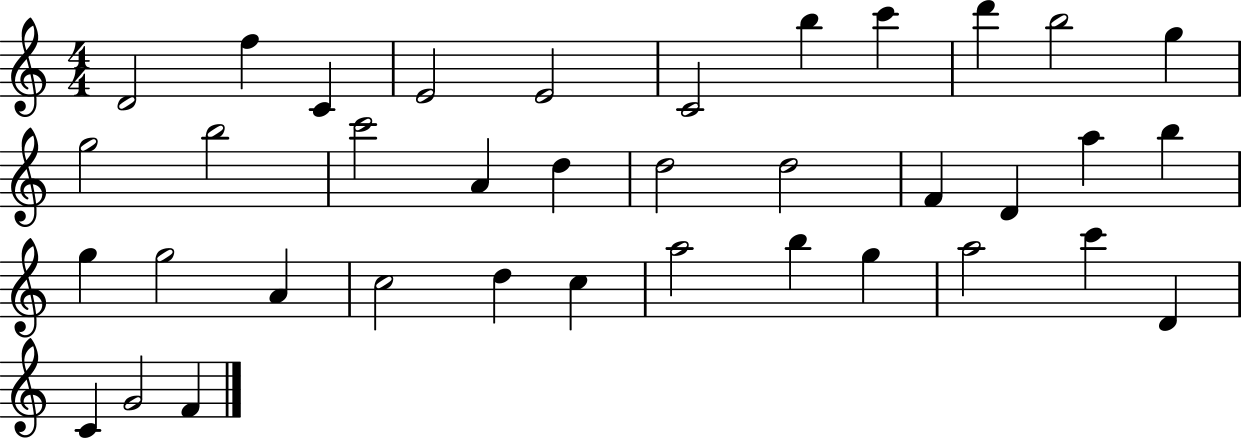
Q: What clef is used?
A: treble